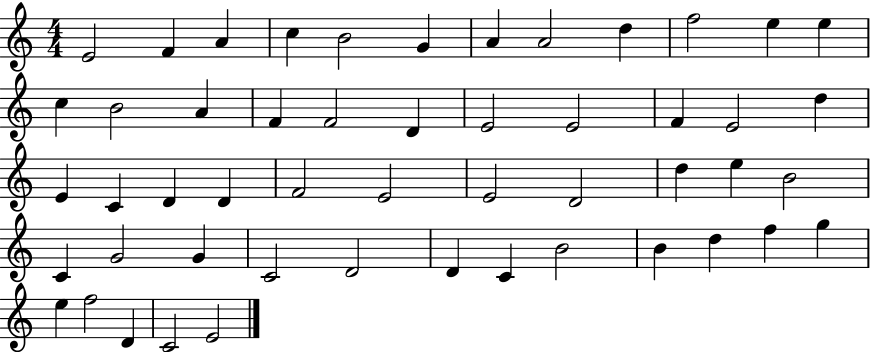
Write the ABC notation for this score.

X:1
T:
M:4/4
L:1/8
K:C
E4 F2 A2 | c2 B4 G2 | A2 A4 d2 | f4 e2 e2 |
c2 B4 A2 | F2 F4 D2 | E4 E4 | F2 E4 d2 |
E2 C2 D2 D2 | F4 E4 | E4 D4 | d2 e2 B4 |
C2 G4 G2 | C4 D4 | D2 C2 B4 | B2 d2 f2 g2 |
e2 f4 D2 | C4 E4 |]